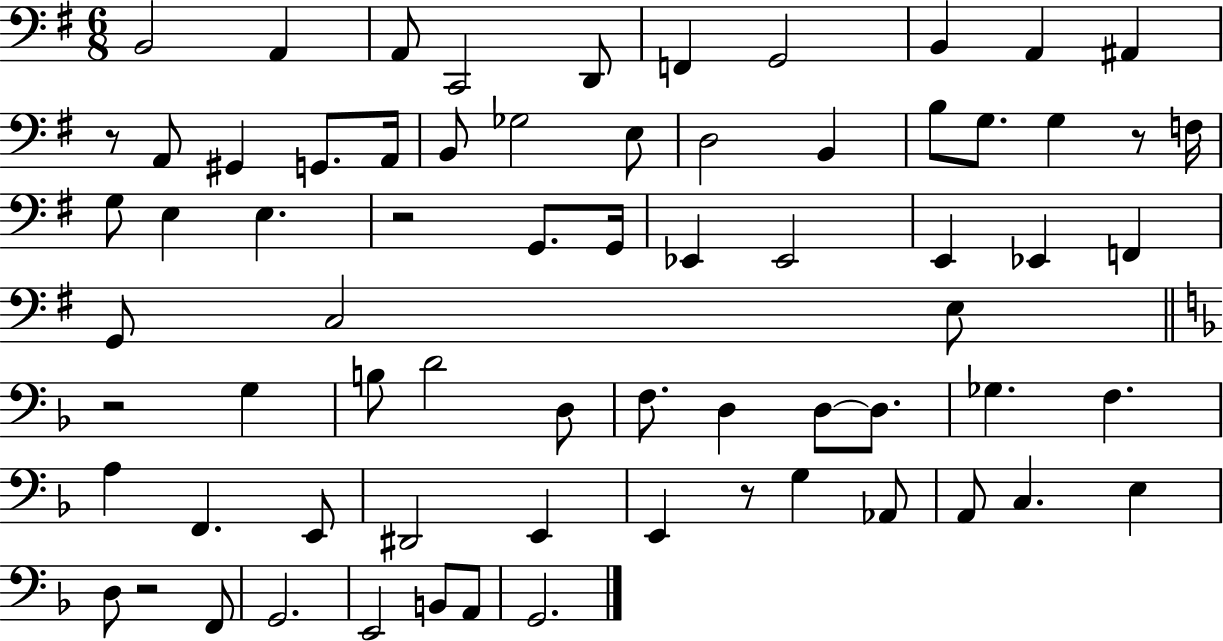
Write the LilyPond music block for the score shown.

{
  \clef bass
  \numericTimeSignature
  \time 6/8
  \key g \major
  b,2 a,4 | a,8 c,2 d,8 | f,4 g,2 | b,4 a,4 ais,4 | \break r8 a,8 gis,4 g,8. a,16 | b,8 ges2 e8 | d2 b,4 | b8 g8. g4 r8 f16 | \break g8 e4 e4. | r2 g,8. g,16 | ees,4 ees,2 | e,4 ees,4 f,4 | \break g,8 c2 e8 | \bar "||" \break \key d \minor r2 g4 | b8 d'2 d8 | f8. d4 d8~ d8. | ges4. f4. | \break a4 f,4. e,8 | dis,2 e,4 | e,4 r8 g4 aes,8 | a,8 c4. e4 | \break d8 r2 f,8 | g,2. | e,2 b,8 a,8 | g,2. | \break \bar "|."
}